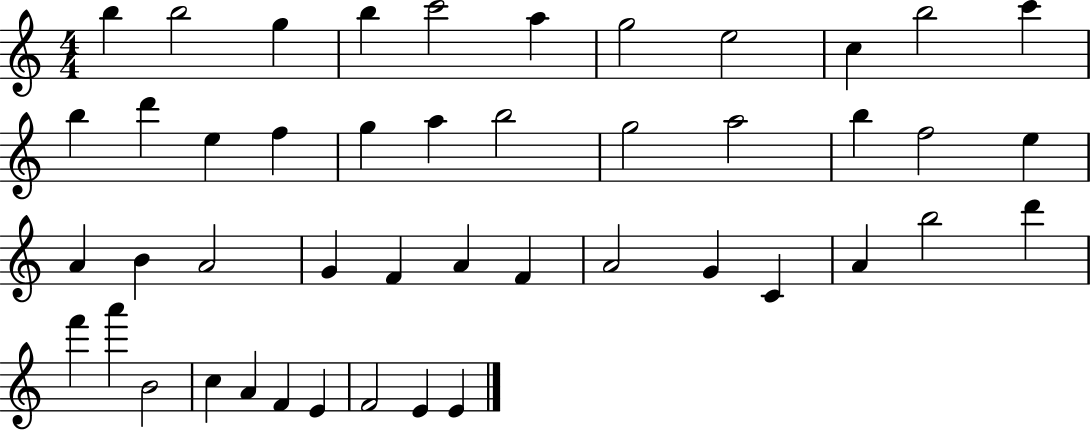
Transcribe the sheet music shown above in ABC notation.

X:1
T:
M:4/4
L:1/8
K:C
b2 b4 g2 | b2 c'4 a2 | g4 e4 | c2 b4 c'2 |
b2 d'2 e2 f2 | g2 a2 b4 | g4 a4 | b2 f4 e2 |
A2 B2 A4 | G2 F2 A2 F2 | A4 G2 C2 | A2 b4 d'2 |
f'2 a'2 B4 | c2 A2 F2 E2 | F4 E2 E2 |]